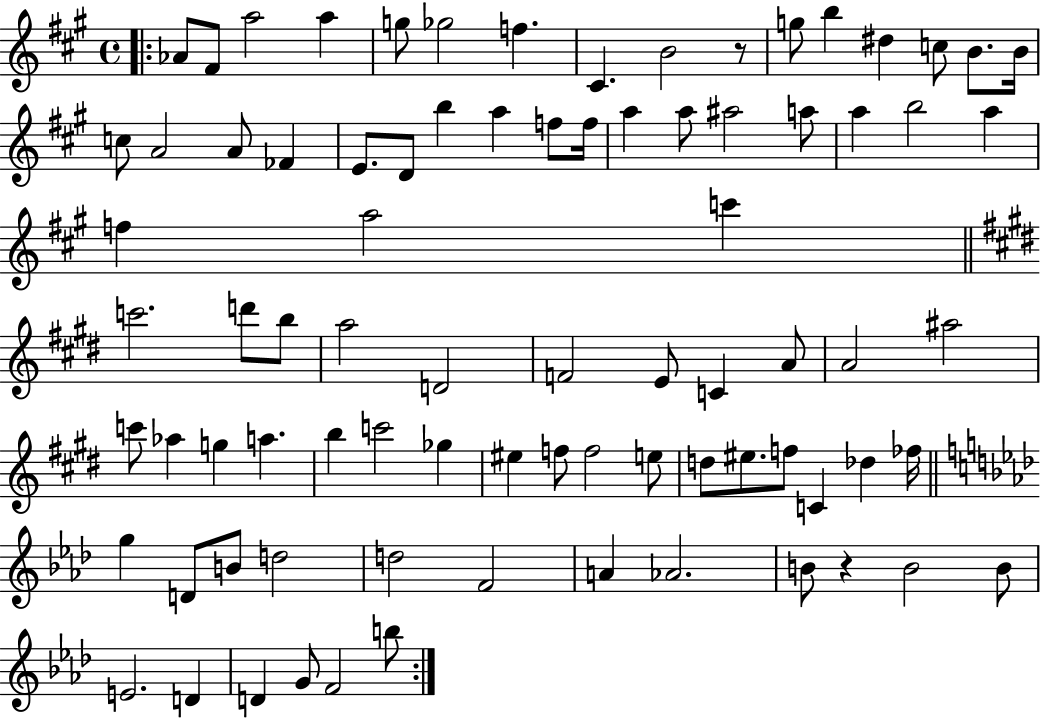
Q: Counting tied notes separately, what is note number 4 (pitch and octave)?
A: A5